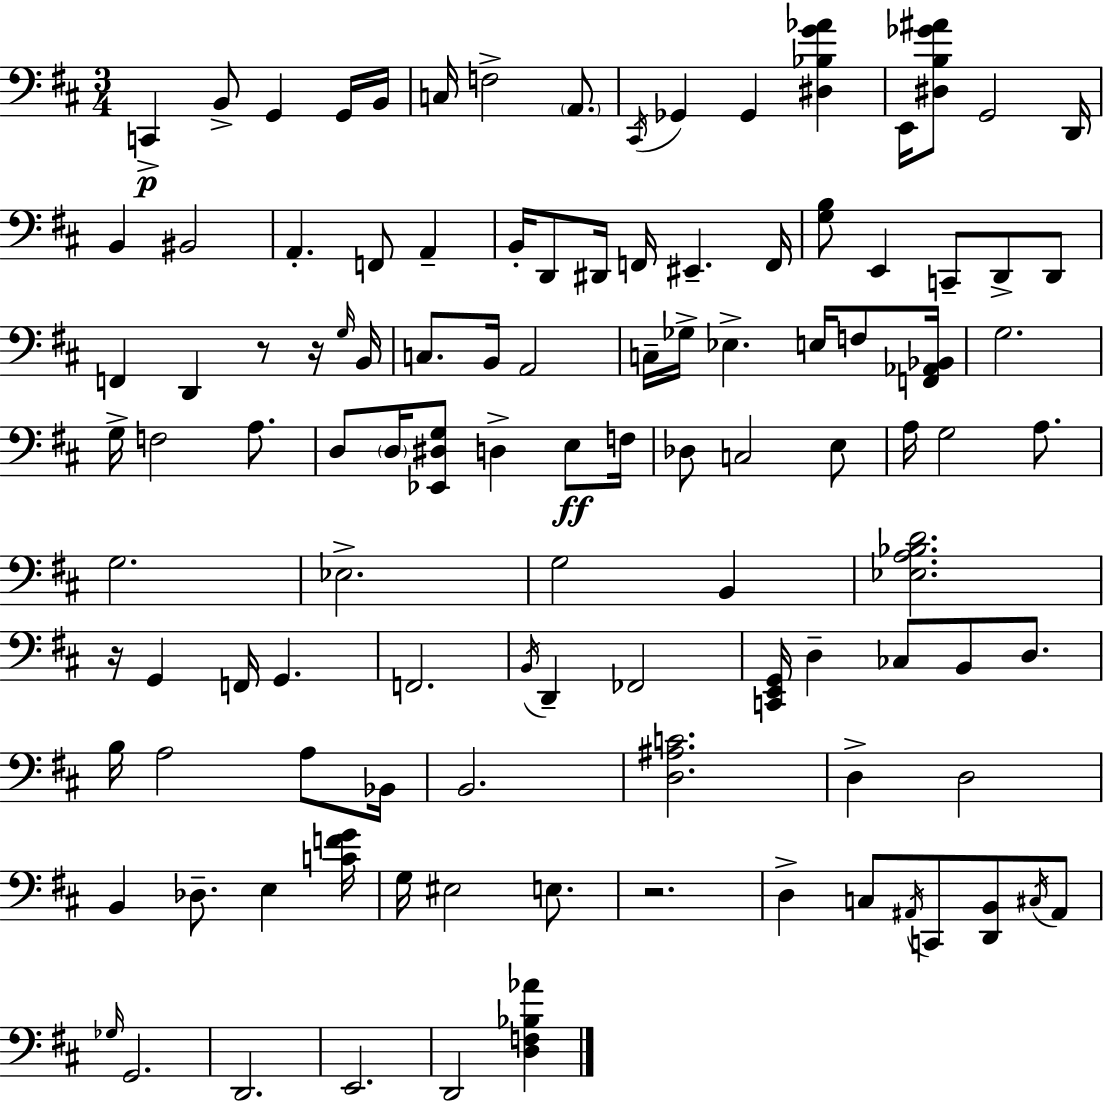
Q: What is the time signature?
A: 3/4